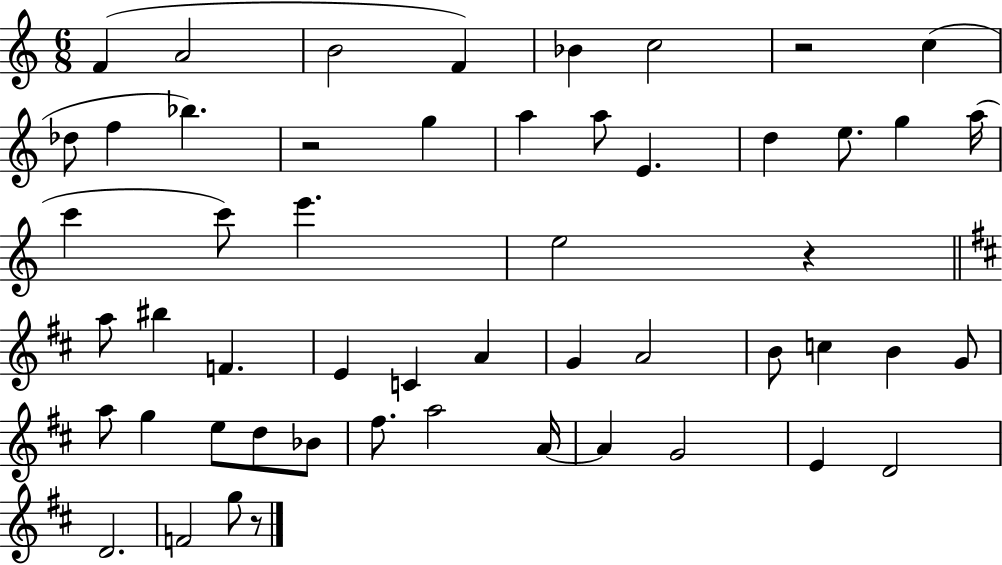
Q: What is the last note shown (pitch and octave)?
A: G5